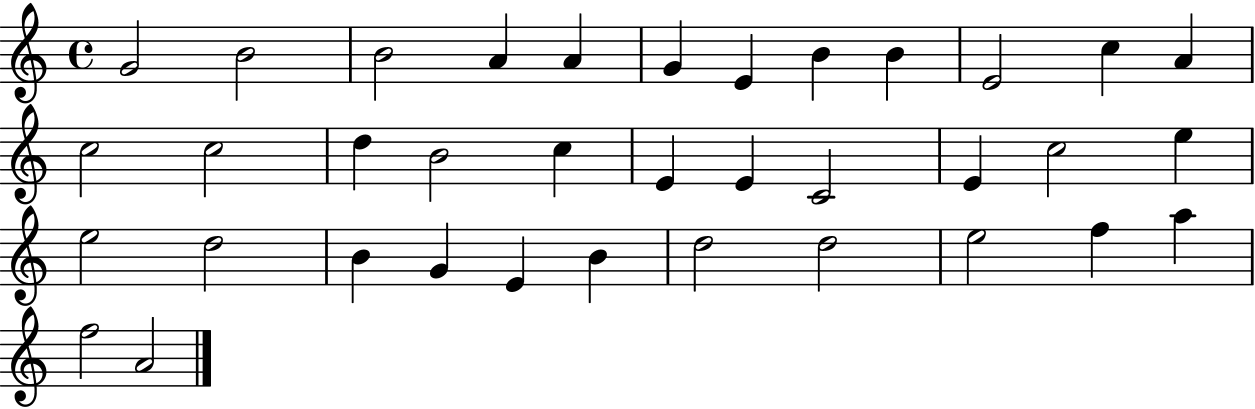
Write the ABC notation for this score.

X:1
T:
M:C
L:1/8
K:C
G4 B4 | B4 A2 A2 | G2 E2 B2 B2 | E4 c2 A2 |
c4 c4 | d2 B4 c2 | E2 E2 C4 | E2 c4 e2 |
e4 d4 | B2 G2 E2 B2 | d4 d4 | e4 f2 a2 |
f4 A4 |]